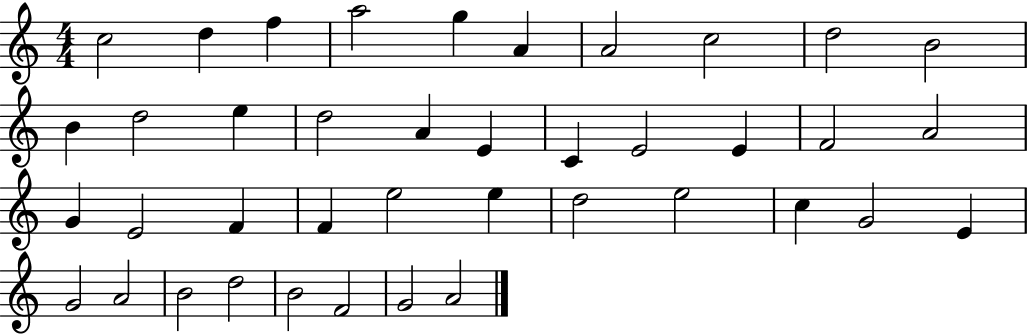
C5/h D5/q F5/q A5/h G5/q A4/q A4/h C5/h D5/h B4/h B4/q D5/h E5/q D5/h A4/q E4/q C4/q E4/h E4/q F4/h A4/h G4/q E4/h F4/q F4/q E5/h E5/q D5/h E5/h C5/q G4/h E4/q G4/h A4/h B4/h D5/h B4/h F4/h G4/h A4/h